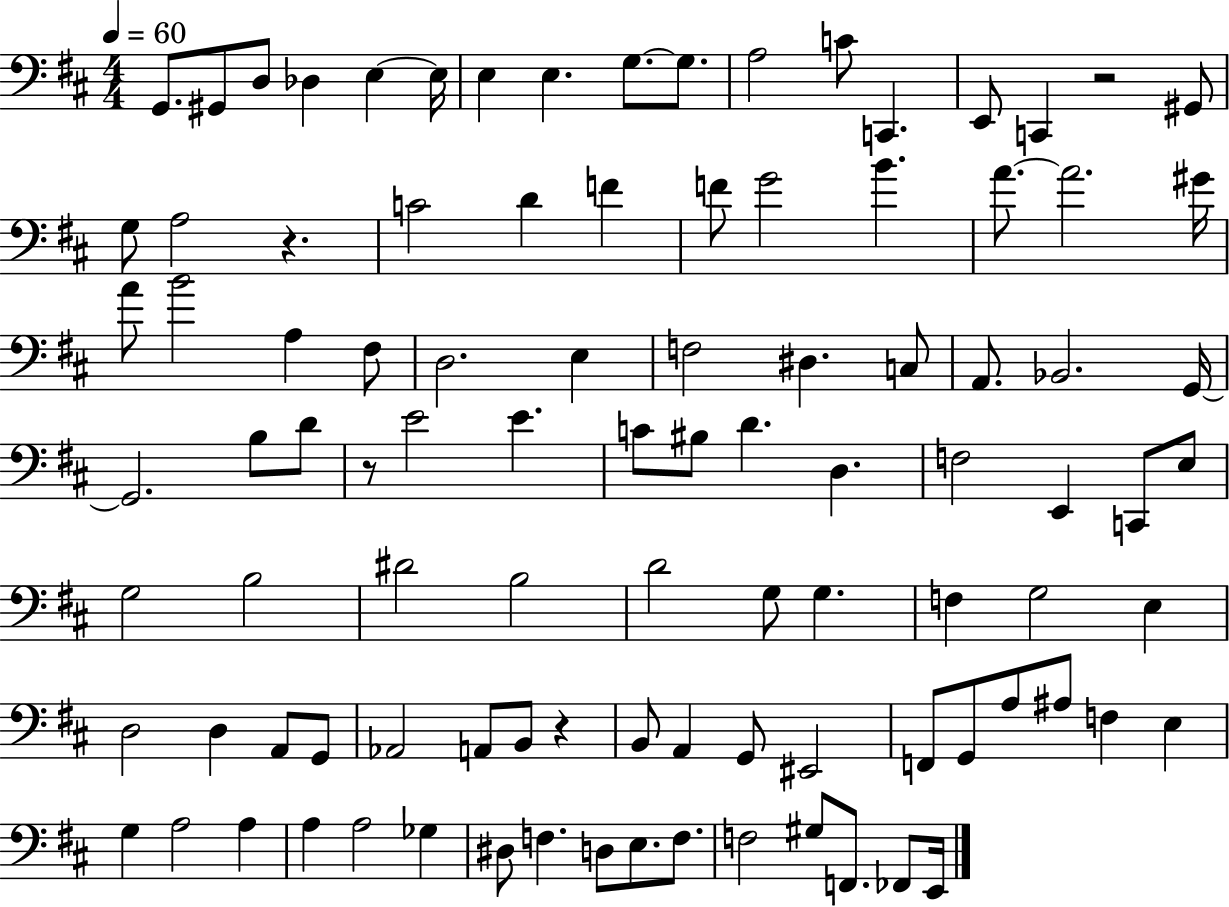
X:1
T:
M:4/4
L:1/8
Q:1/4=60
K:D clef=bass
G,,3/2 ^G,, D, _D,2 E,2- E,/2 | E,2 E,3 G,3/2- G,3/2 | A,4 =C =C,,3 | E,, =C,,2 z4 ^G,, |
G, A,4 z3 | =C4 D2 =F2 | =F G4 B3 | A3/2- A6 ^G/2 |
A B4 A,2 F, | D,6 E,2 | =F,4 ^D,3 =C, | A,,3/2 _B,,6 G,,/2- |
G,,6 B, D | z E4 E3 | =C ^B, D3 D,3 | =F,4 E,,2 =C,, E, |
G,4 B,4 | ^D4 B,4 | D4 G, G,3 | =F,2 G,4 E,2 |
D,4 D,2 A,, G,, | _A,,4 =A,, B,, z2 | B,, A,,2 G,, ^E,,4 | =F,, G,, A, ^A, =F,2 E,2 |
G,2 A,4 A,2 | A,2 A,4 _G,2 | ^D, =F,3 =D, E,3/2 =F,3/2 | =F,4 ^G, =F,,3/2 _F,, E,,/2 |]